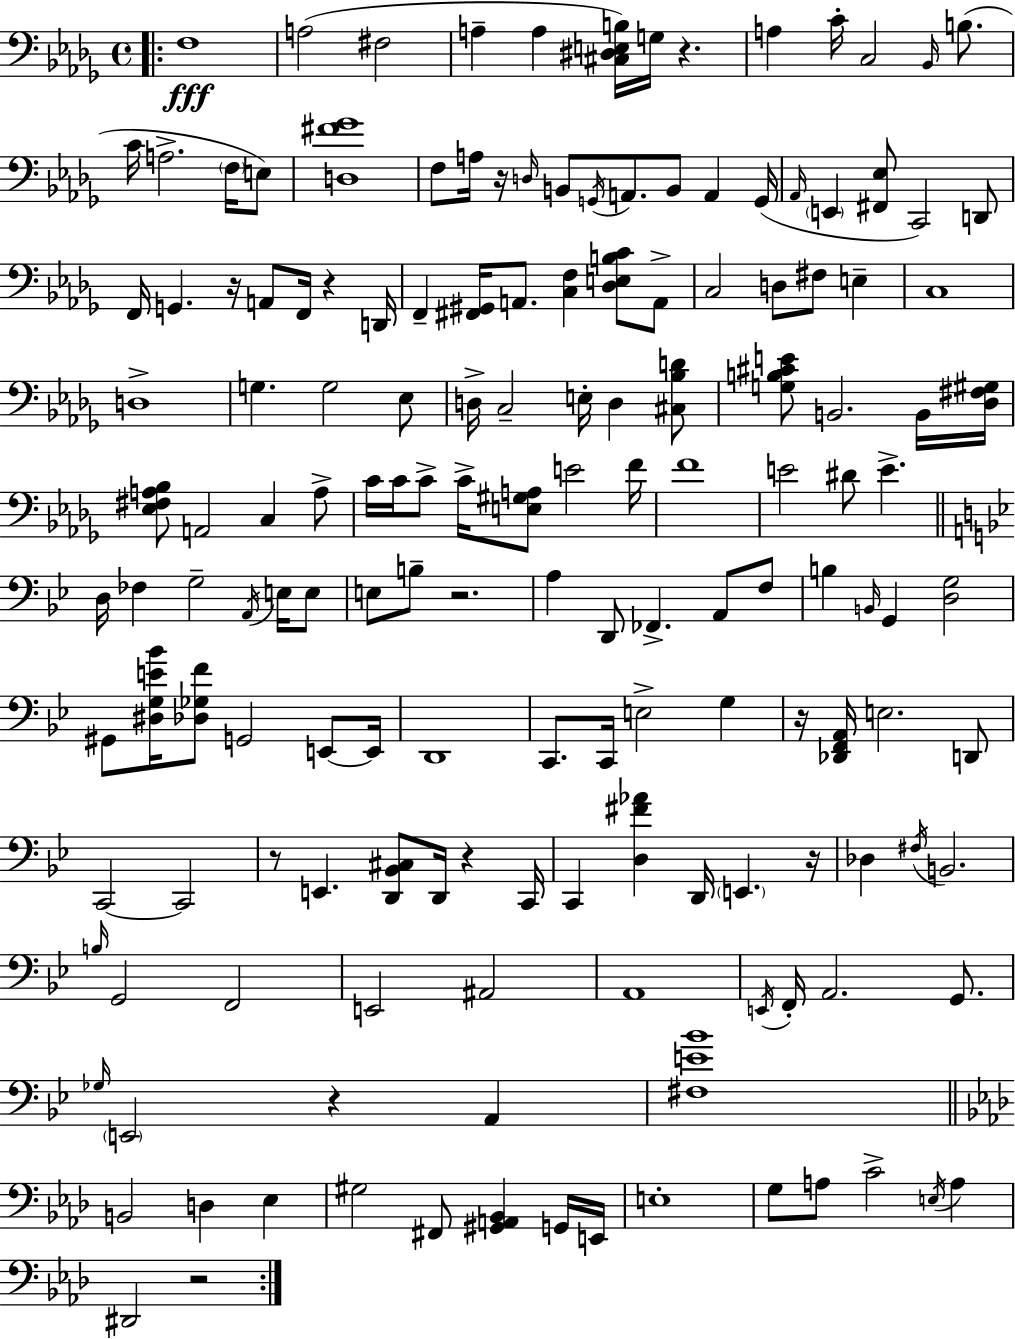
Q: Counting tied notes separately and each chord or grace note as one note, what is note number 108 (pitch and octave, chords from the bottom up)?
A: C2